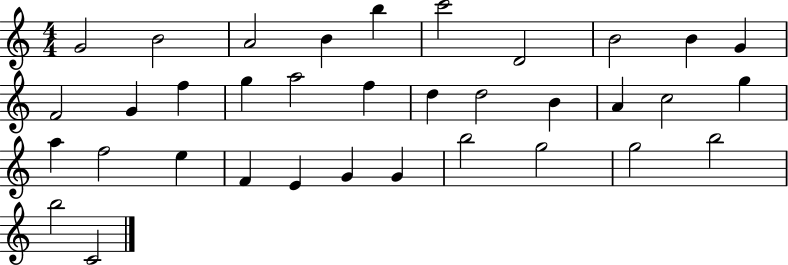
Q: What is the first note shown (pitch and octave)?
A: G4